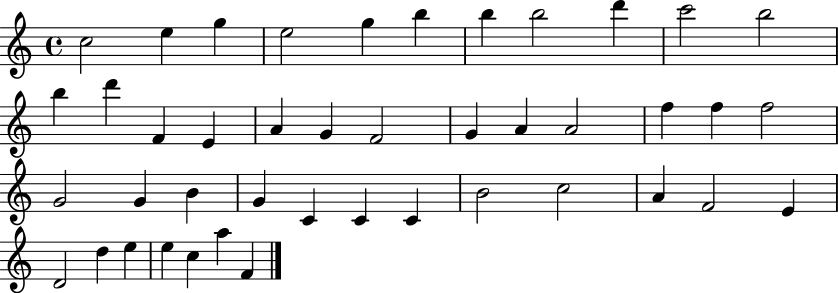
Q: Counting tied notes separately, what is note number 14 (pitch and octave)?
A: F4